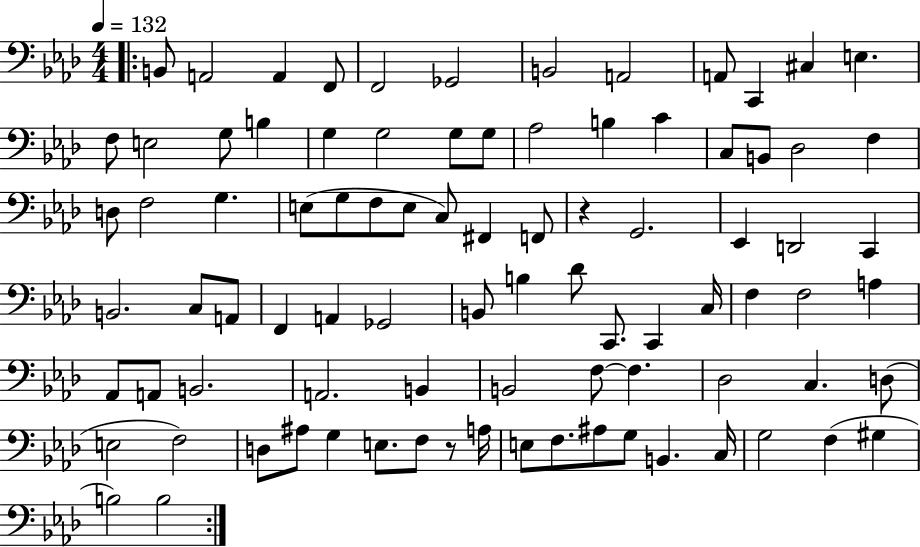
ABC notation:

X:1
T:
M:4/4
L:1/8
Q:1/4=132
K:Ab clef=bass
|: =B,, =A,,4 =A,,2 F,, | F,,4 _G,,4 | =B,,4 =A,,4 | =A,, C,,2 ^C,2 =E,3 |
F, =E,4 G, =B,2 | G,2 G,4 G, G, | A,4 =B,2 C2 | C, =B,, D,4 F,2 |
=D, F,4 G,3 | (=E, G, F, =E, C,) ^F,,2 =F,, | z2 G,,6 | E,,2 =D,,4 C,,2 |
=B,,6 C, =A,, | F,,2 =A,,2 _G,,4 | =B,, =B,2 D C,,3/2 C,,2 C,/2 | F,2 F,4 =A,2 |
A,, =A,, =B,,6 | =A,,6 =B,,2 | =B,,4 F,- F,3 | D,4 C,3 (=D, |
=E,4 F,4) | =D, ^A, G,2 =E,3/2 F, z =A,/2 | =E, F,3/2 ^A, G, =B,,3 C,/2 | G,4 (F,2 ^G,2 |
=B,4) =B,4 :|